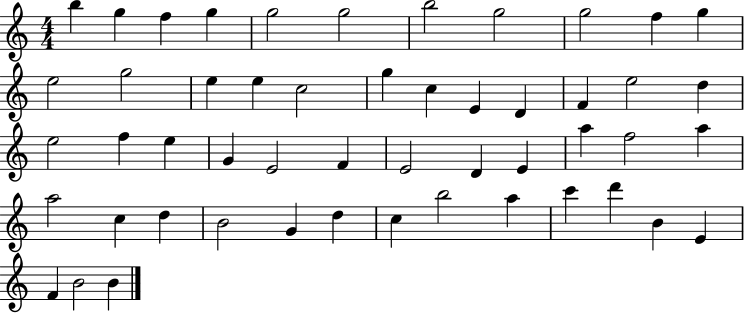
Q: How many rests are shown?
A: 0